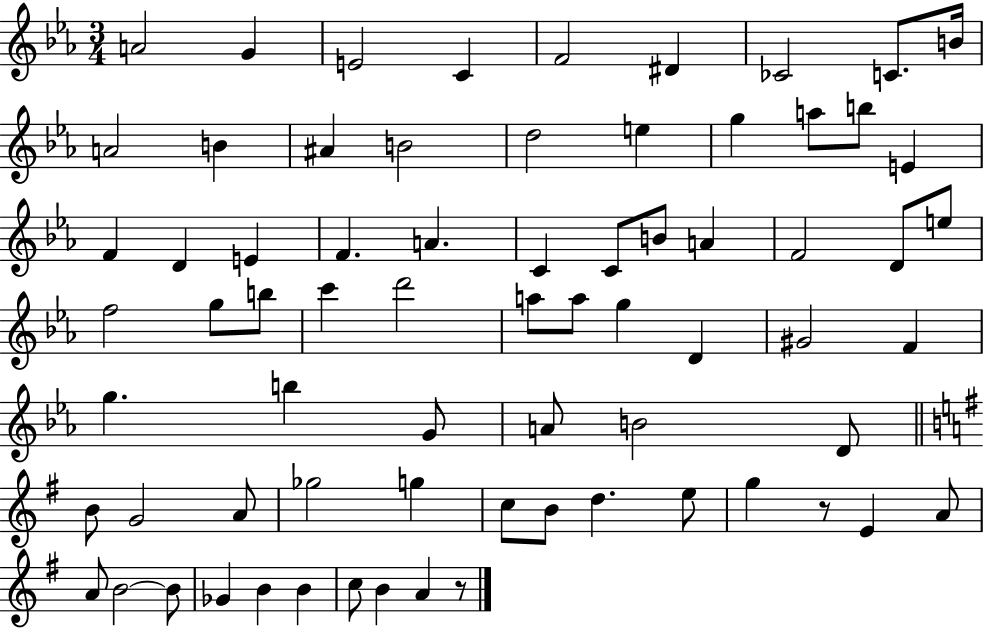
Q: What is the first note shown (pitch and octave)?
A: A4